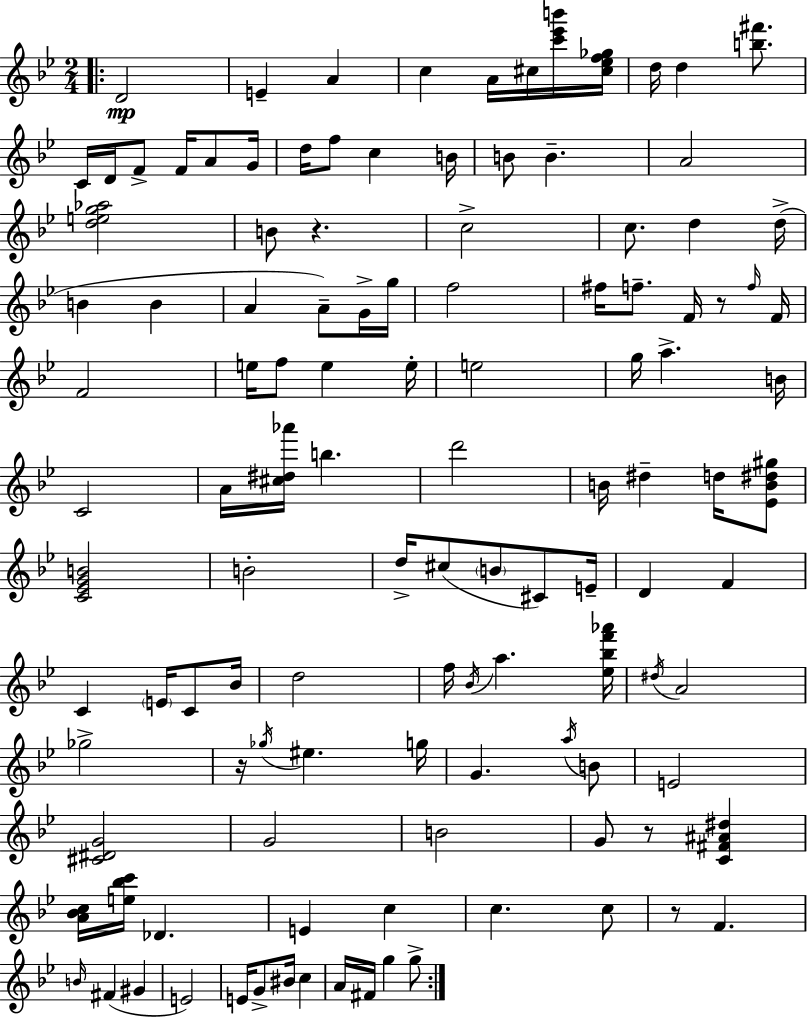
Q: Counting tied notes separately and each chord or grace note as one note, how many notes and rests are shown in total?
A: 118